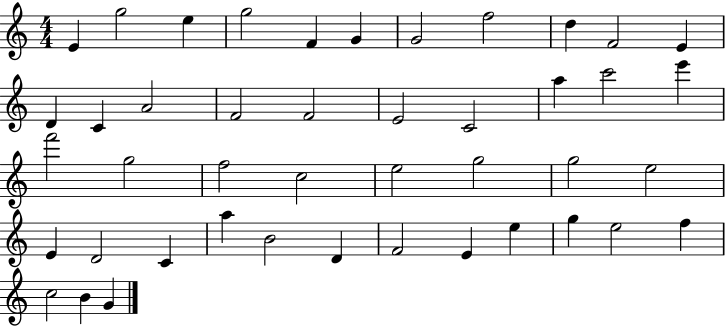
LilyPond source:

{
  \clef treble
  \numericTimeSignature
  \time 4/4
  \key c \major
  e'4 g''2 e''4 | g''2 f'4 g'4 | g'2 f''2 | d''4 f'2 e'4 | \break d'4 c'4 a'2 | f'2 f'2 | e'2 c'2 | a''4 c'''2 e'''4 | \break f'''2 g''2 | f''2 c''2 | e''2 g''2 | g''2 e''2 | \break e'4 d'2 c'4 | a''4 b'2 d'4 | f'2 e'4 e''4 | g''4 e''2 f''4 | \break c''2 b'4 g'4 | \bar "|."
}